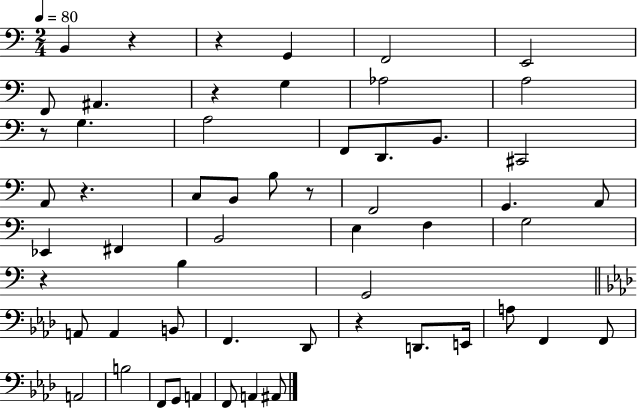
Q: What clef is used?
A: bass